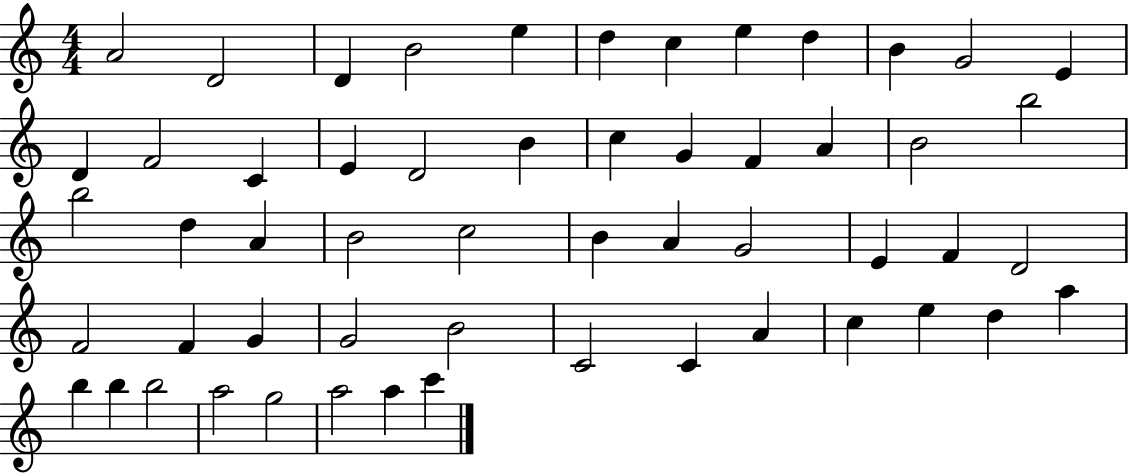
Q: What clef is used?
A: treble